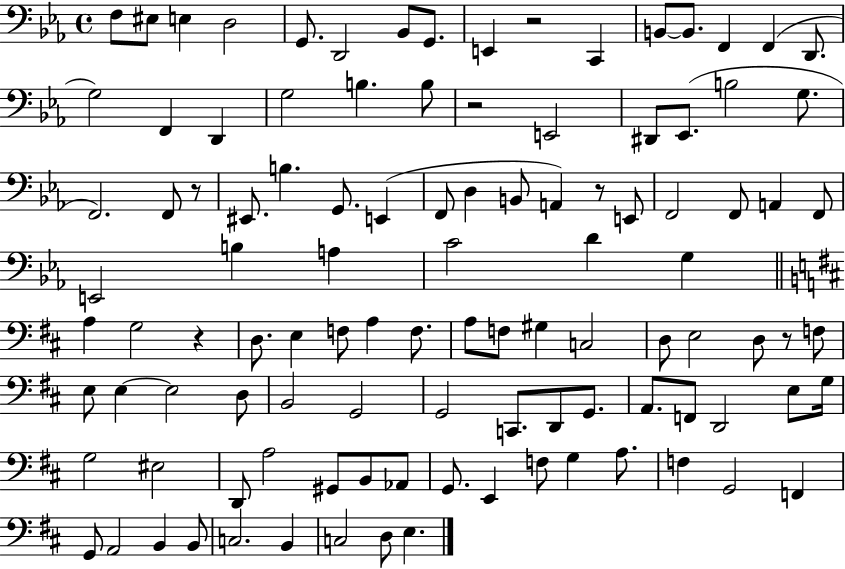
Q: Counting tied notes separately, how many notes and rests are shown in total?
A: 107